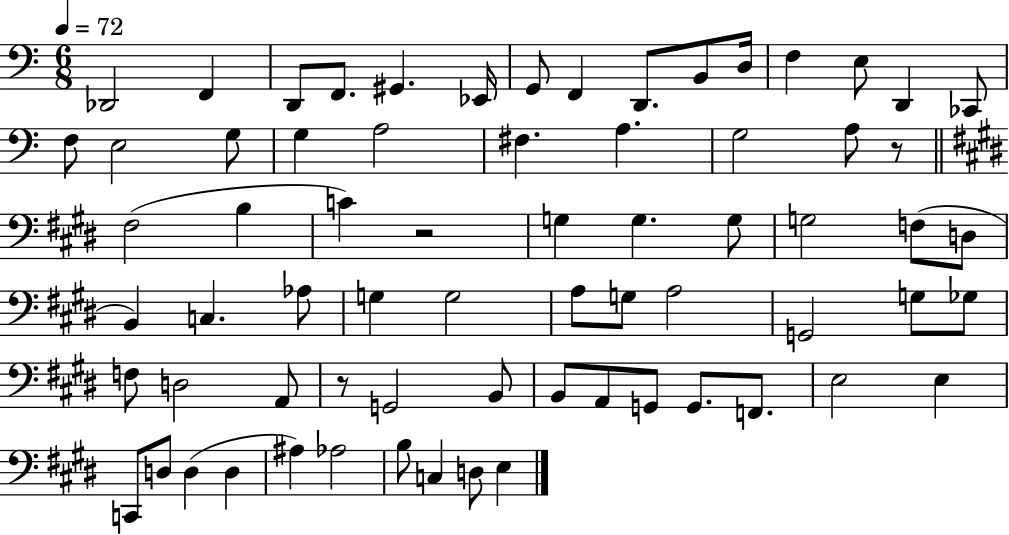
X:1
T:
M:6/8
L:1/8
Q:1/4=72
K:C clef=bass
_D,,4 F,,2 | D,, F,,3/2 ^G,,3 _E,,/2 | G,, F,,2 D,,3/2 B,, D,/2 | F,2 E, D,,2 _C,, |
F, E,4 G, | G,2 A,4 | ^F,3 A,3 | G,4 A, z ||
K:E clef=bass
(F,4 B,2 | =C2) z4 | =G,2 =G,3 =G, | =G,4 (=F, =D, |
B,,2) =C,3 _A, | =G,2 =G,4 | A, =G, A,4 | =G,,4 =G, _G, |
=F, =D,4 A,, | z =G,,4 B,, | B,, A,, =G,, =G,,3/2 =F,,3/2 | E,4 E,2 |
=C,, =D, (=D,2 =D,2 | ^A,2) _A,4 | B, =C,2 =D, E,2 |]